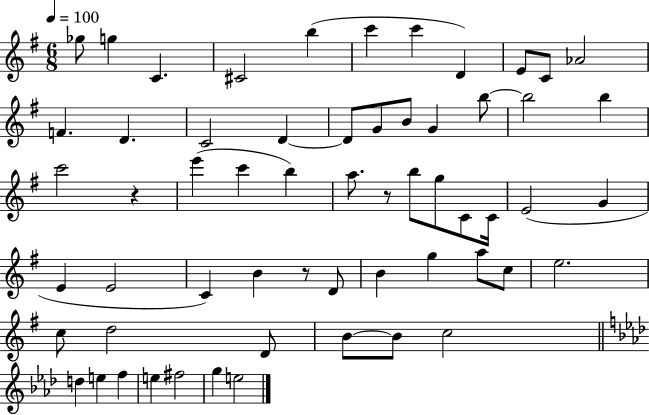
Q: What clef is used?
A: treble